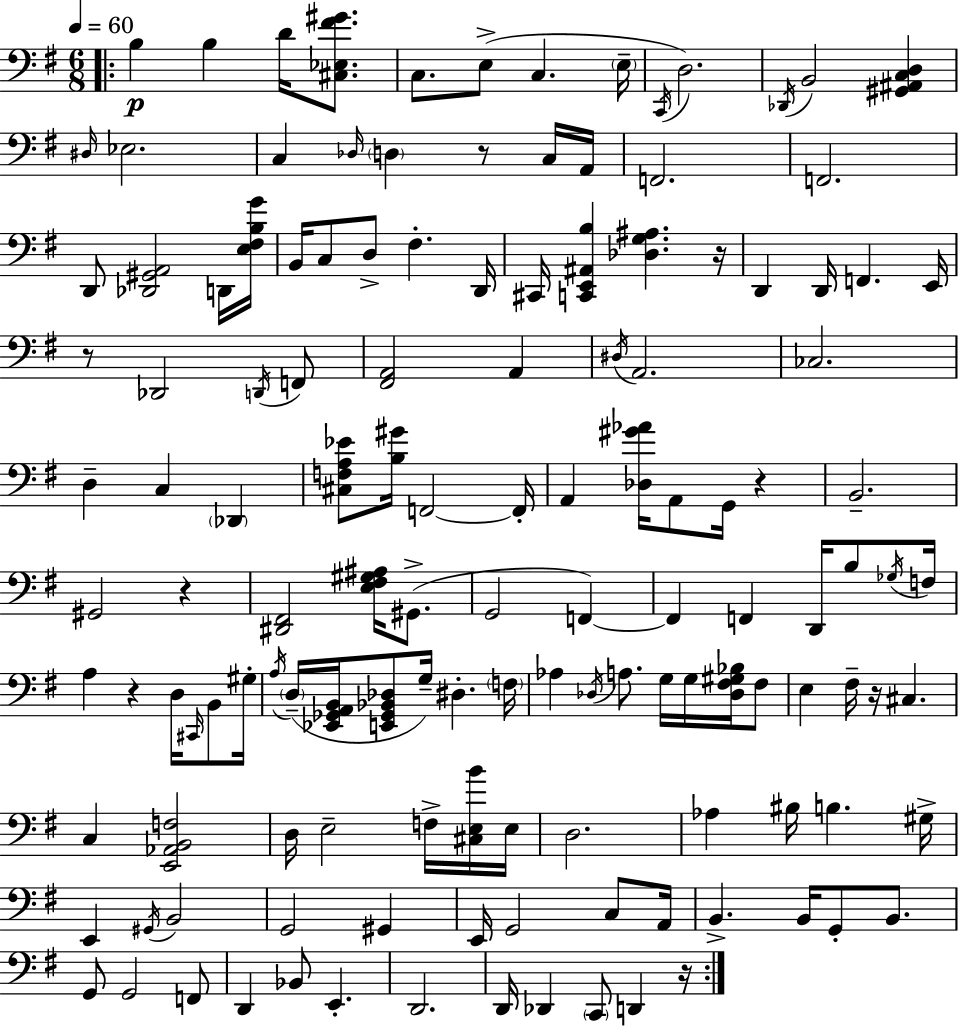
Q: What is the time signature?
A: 6/8